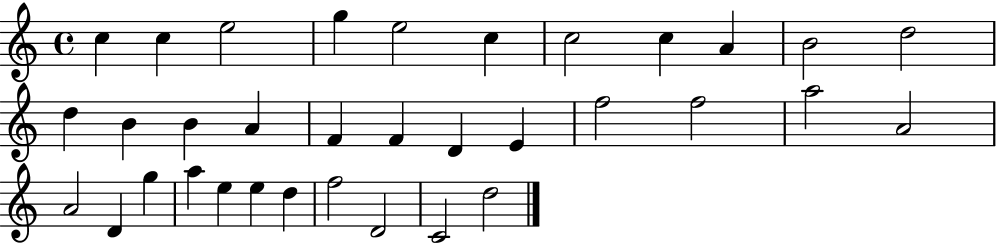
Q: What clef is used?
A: treble